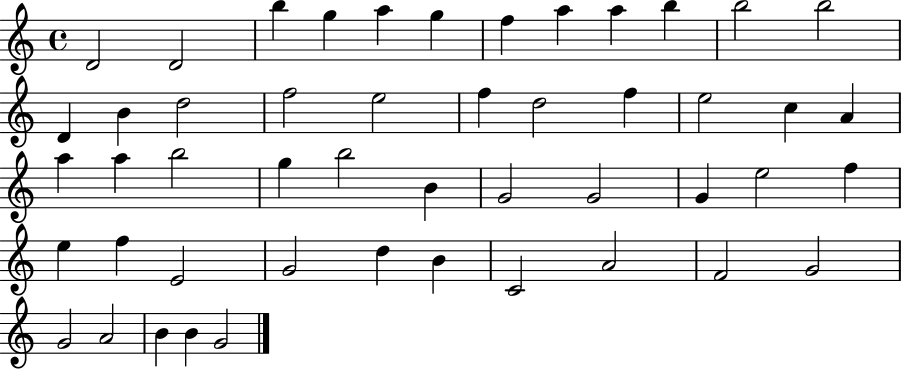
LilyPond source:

{
  \clef treble
  \time 4/4
  \defaultTimeSignature
  \key c \major
  d'2 d'2 | b''4 g''4 a''4 g''4 | f''4 a''4 a''4 b''4 | b''2 b''2 | \break d'4 b'4 d''2 | f''2 e''2 | f''4 d''2 f''4 | e''2 c''4 a'4 | \break a''4 a''4 b''2 | g''4 b''2 b'4 | g'2 g'2 | g'4 e''2 f''4 | \break e''4 f''4 e'2 | g'2 d''4 b'4 | c'2 a'2 | f'2 g'2 | \break g'2 a'2 | b'4 b'4 g'2 | \bar "|."
}